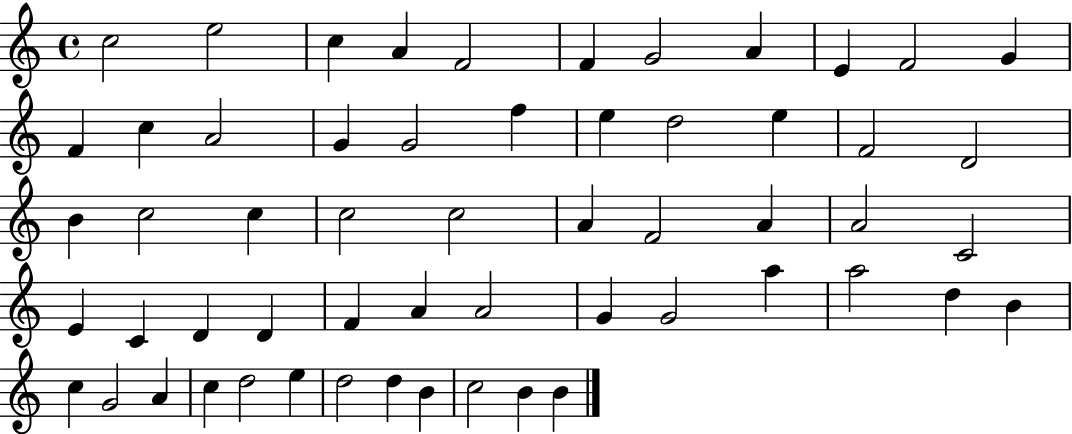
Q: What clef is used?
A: treble